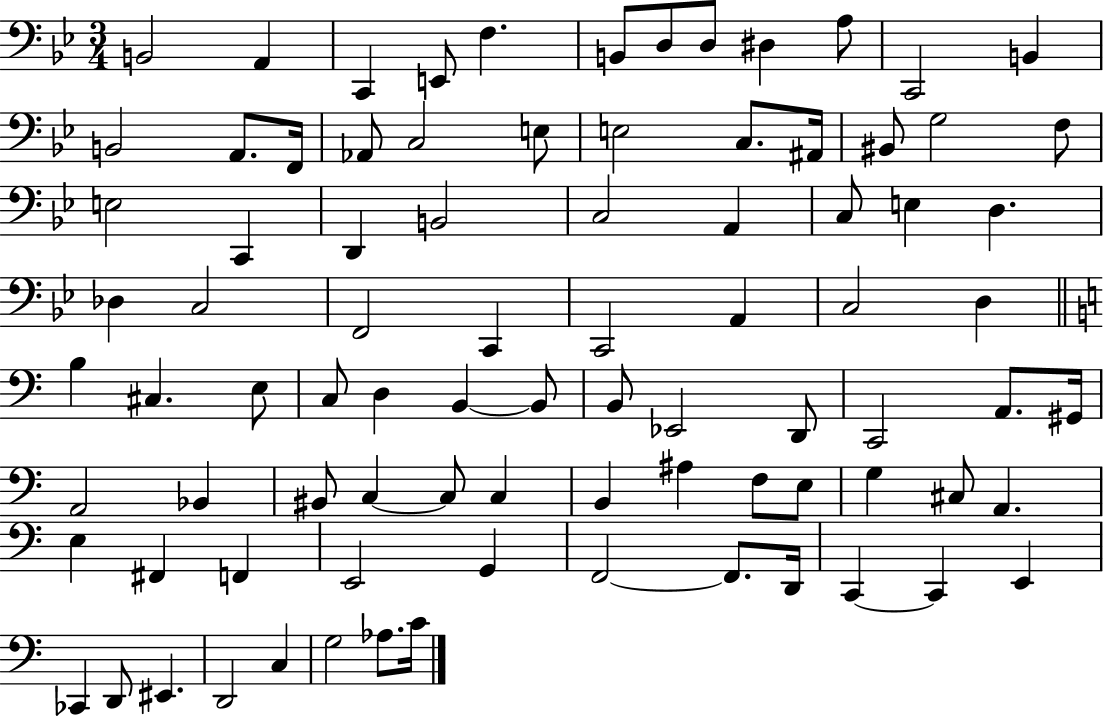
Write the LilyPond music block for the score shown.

{
  \clef bass
  \numericTimeSignature
  \time 3/4
  \key bes \major
  b,2 a,4 | c,4 e,8 f4. | b,8 d8 d8 dis4 a8 | c,2 b,4 | \break b,2 a,8. f,16 | aes,8 c2 e8 | e2 c8. ais,16 | bis,8 g2 f8 | \break e2 c,4 | d,4 b,2 | c2 a,4 | c8 e4 d4. | \break des4 c2 | f,2 c,4 | c,2 a,4 | c2 d4 | \break \bar "||" \break \key c \major b4 cis4. e8 | c8 d4 b,4~ b,8 | b,8 ees,2 d,8 | c,2 a,8. gis,16 | \break a,2 bes,4 | bis,8 c4~ c8 c4 | b,4 ais4 f8 e8 | g4 cis8 a,4. | \break e4 fis,4 f,4 | e,2 g,4 | f,2~ f,8. d,16 | c,4~ c,4 e,4 | \break ces,4 d,8 eis,4. | d,2 c4 | g2 aes8. c'16 | \bar "|."
}